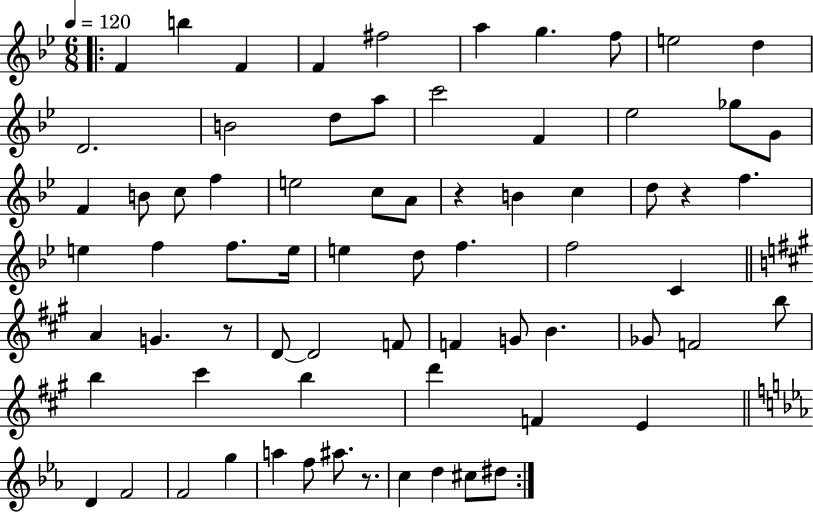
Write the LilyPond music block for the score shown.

{
  \clef treble
  \numericTimeSignature
  \time 6/8
  \key bes \major
  \tempo 4 = 120
  \repeat volta 2 { \bar ".|:" f'4 b''4 f'4 | f'4 fis''2 | a''4 g''4. f''8 | e''2 d''4 | \break d'2. | b'2 d''8 a''8 | c'''2 f'4 | ees''2 ges''8 g'8 | \break f'4 b'8 c''8 f''4 | e''2 c''8 a'8 | r4 b'4 c''4 | d''8 r4 f''4. | \break e''4 f''4 f''8. e''16 | e''4 d''8 f''4. | f''2 c'4 | \bar "||" \break \key a \major a'4 g'4. r8 | d'8~ d'2 f'8 | f'4 g'8 b'4. | ges'8 f'2 b''8 | \break b''4 cis'''4 b''4 | d'''4 f'4 e'4 | \bar "||" \break \key ees \major d'4 f'2 | f'2 g''4 | a''4 f''8 ais''8. r8. | c''4 d''4 cis''8 dis''8 | \break }
}